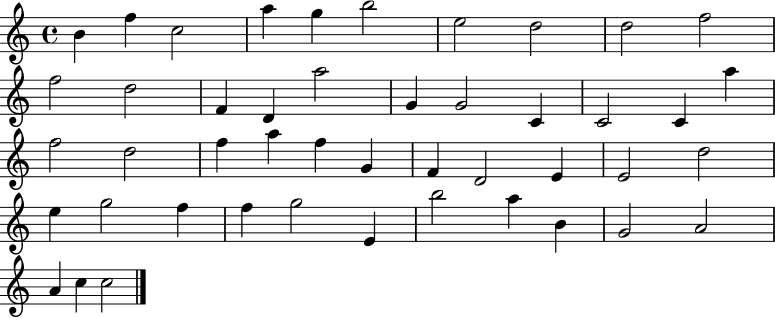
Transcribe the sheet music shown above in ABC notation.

X:1
T:
M:C
L:1/8
K:C
B2 f2 c4 | a2 g2 b4 | e4 d4 | d4 f4 |
f4 d4 | F2 D2 a4 | G2 G4 C2 | C4 C2 a2 |
f4 d4 | f2 a2 f2 G2 | F2 D4 E2 | E4 d4 |
e2 g4 f2 | f2 g4 E2 | b4 a2 B2 | G4 A4 |
A2 c2 c4 |]